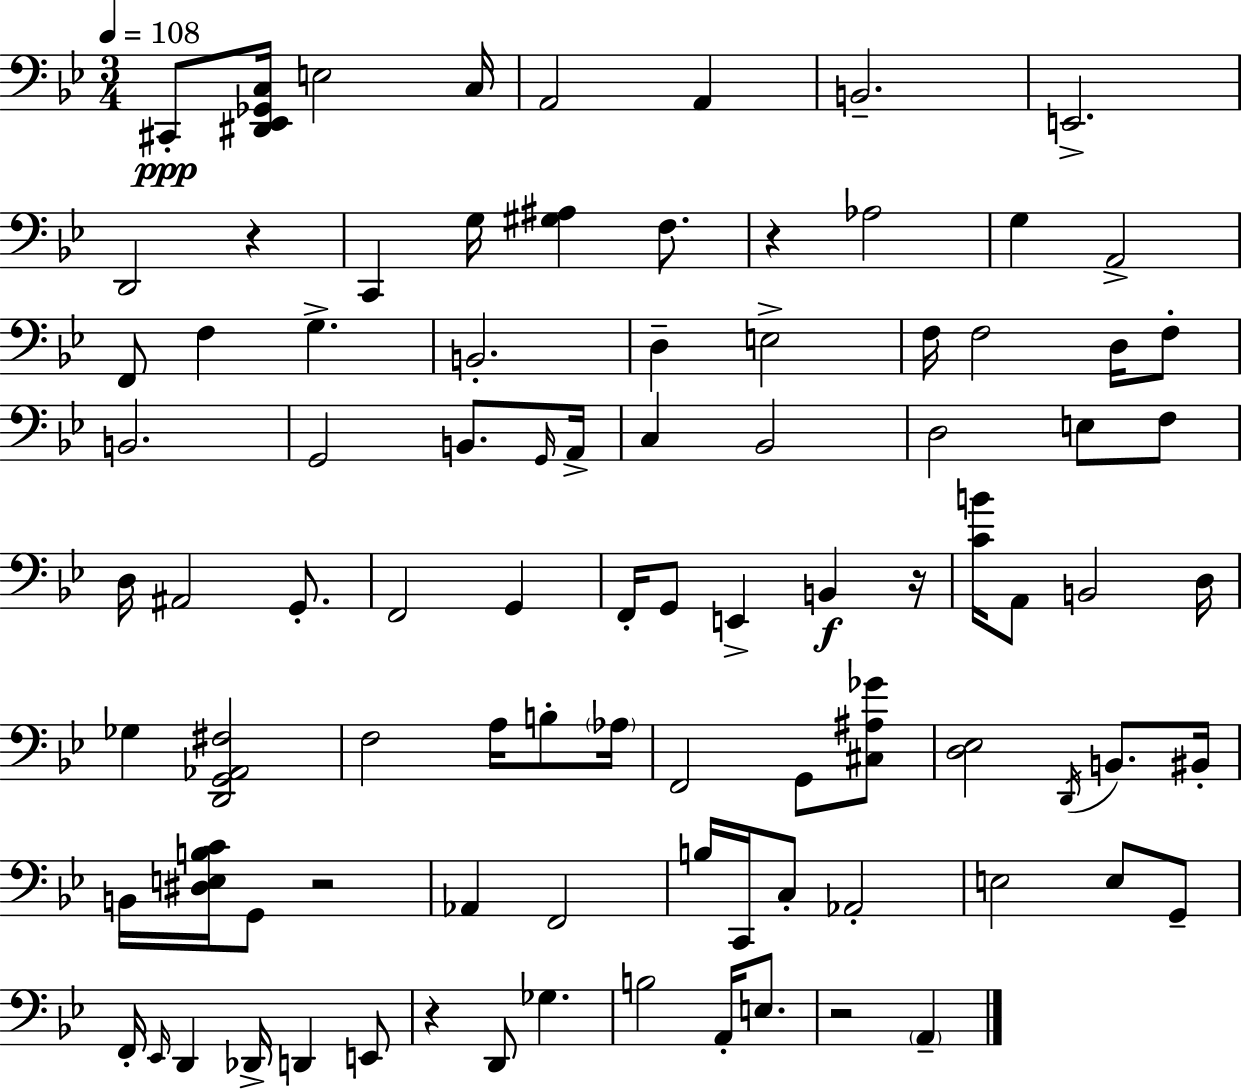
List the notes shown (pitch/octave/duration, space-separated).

C#2/e [D#2,Eb2,Gb2,C3]/s E3/h C3/s A2/h A2/q B2/h. E2/h. D2/h R/q C2/q G3/s [G#3,A#3]/q F3/e. R/q Ab3/h G3/q A2/h F2/e F3/q G3/q. B2/h. D3/q E3/h F3/s F3/h D3/s F3/e B2/h. G2/h B2/e. {G2/s} A2/s C3/q Bb2/h D3/h E3/e F3/e D3/s A#2/h G2/e. F2/h G2/q F2/s G2/e E2/q B2/q R/s [C4,B4]/s A2/e B2/h D3/s Gb3/q [D2,G2,Ab2,F#3]/h F3/h A3/s B3/e Ab3/s F2/h G2/e [C#3,A#3,Gb4]/e [D3,Eb3]/h {D2/s} B2/e. B#2/s B2/s [D#3,E3,B3,C4]/s G2/e R/h Ab2/q F2/h B3/s C2/s C3/e Ab2/h E3/h E3/e G2/e F2/s {Eb2/s} D2/q Db2/s D2/q E2/e R/q D2/e Gb3/q. B3/h A2/s E3/e. R/h A2/q